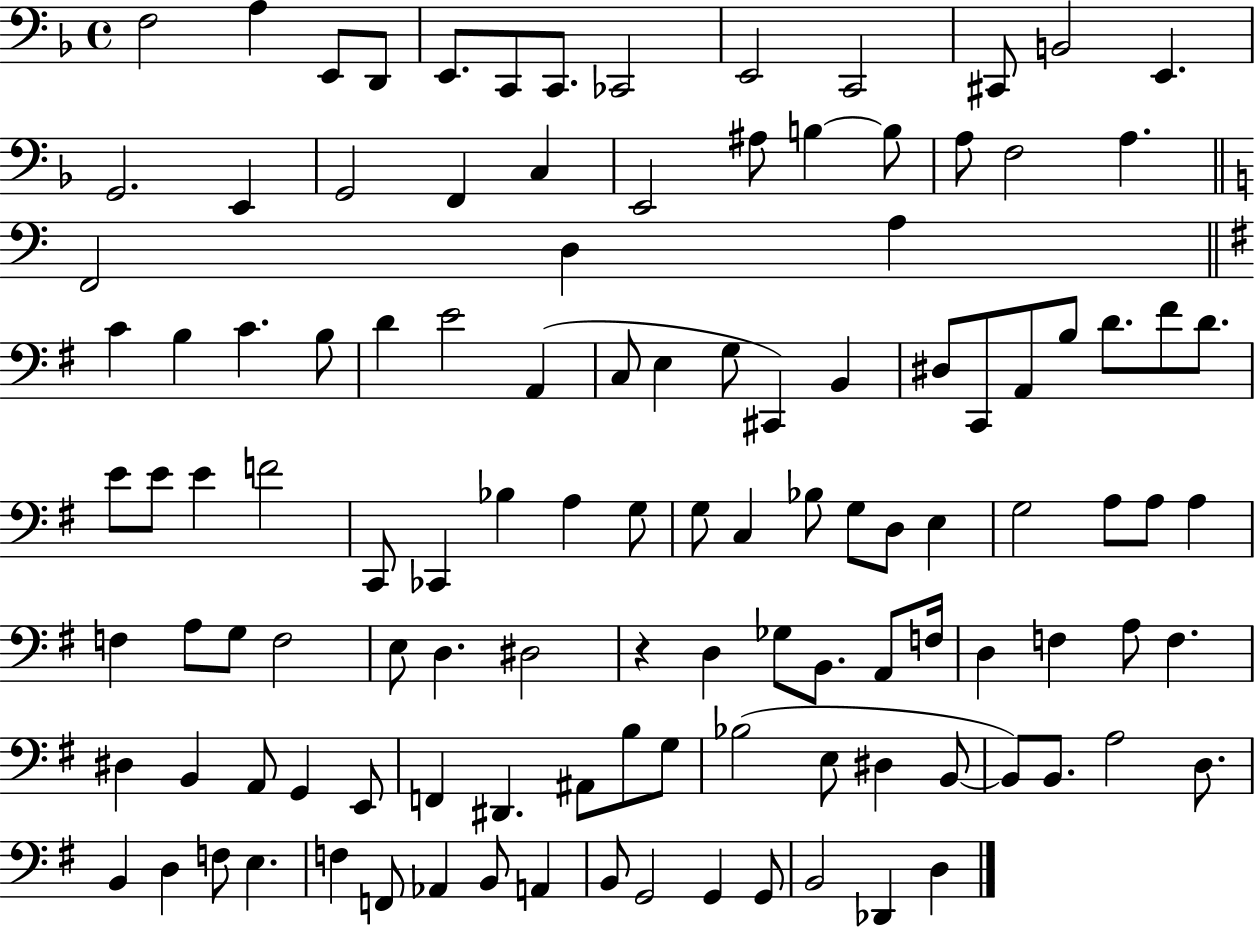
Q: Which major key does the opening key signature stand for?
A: F major